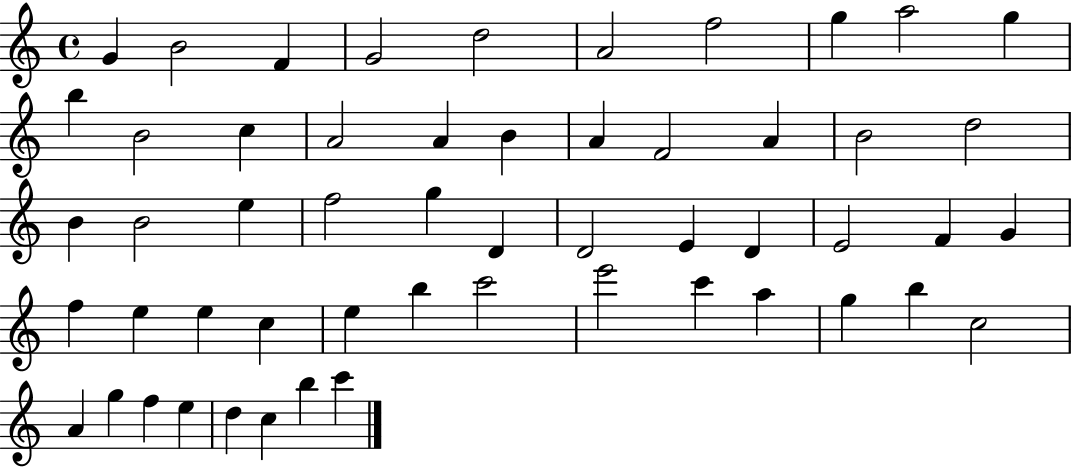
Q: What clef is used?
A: treble